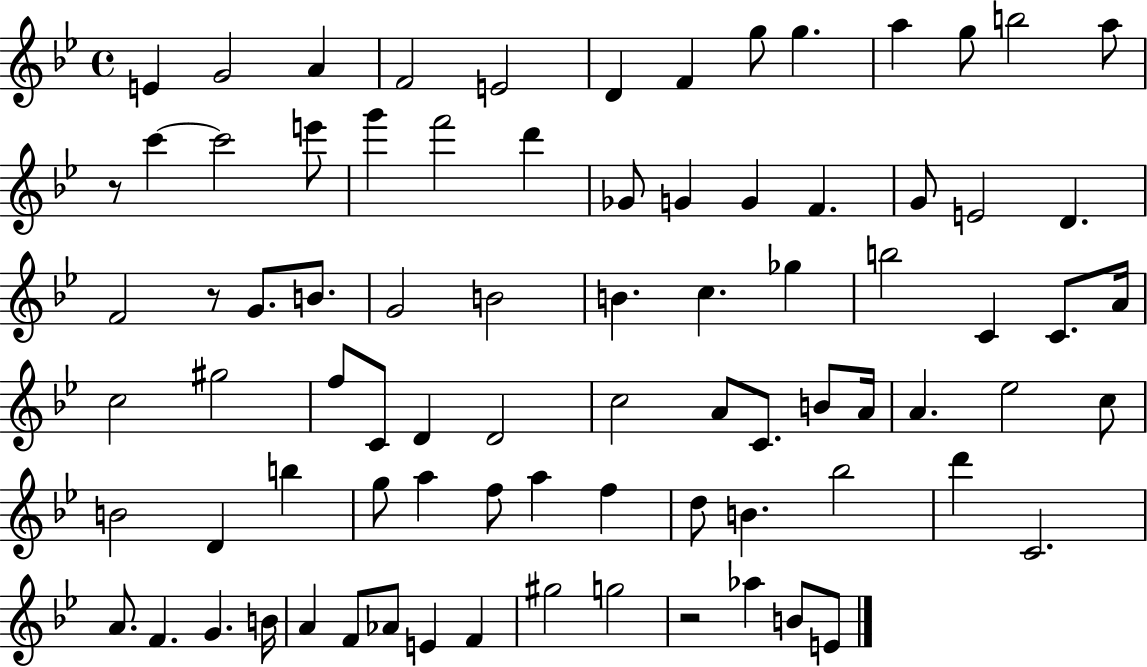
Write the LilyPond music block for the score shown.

{
  \clef treble
  \time 4/4
  \defaultTimeSignature
  \key bes \major
  e'4 g'2 a'4 | f'2 e'2 | d'4 f'4 g''8 g''4. | a''4 g''8 b''2 a''8 | \break r8 c'''4~ c'''2 e'''8 | g'''4 f'''2 d'''4 | ges'8 g'4 g'4 f'4. | g'8 e'2 d'4. | \break f'2 r8 g'8. b'8. | g'2 b'2 | b'4. c''4. ges''4 | b''2 c'4 c'8. a'16 | \break c''2 gis''2 | f''8 c'8 d'4 d'2 | c''2 a'8 c'8. b'8 a'16 | a'4. ees''2 c''8 | \break b'2 d'4 b''4 | g''8 a''4 f''8 a''4 f''4 | d''8 b'4. bes''2 | d'''4 c'2. | \break a'8. f'4. g'4. b'16 | a'4 f'8 aes'8 e'4 f'4 | gis''2 g''2 | r2 aes''4 b'8 e'8 | \break \bar "|."
}